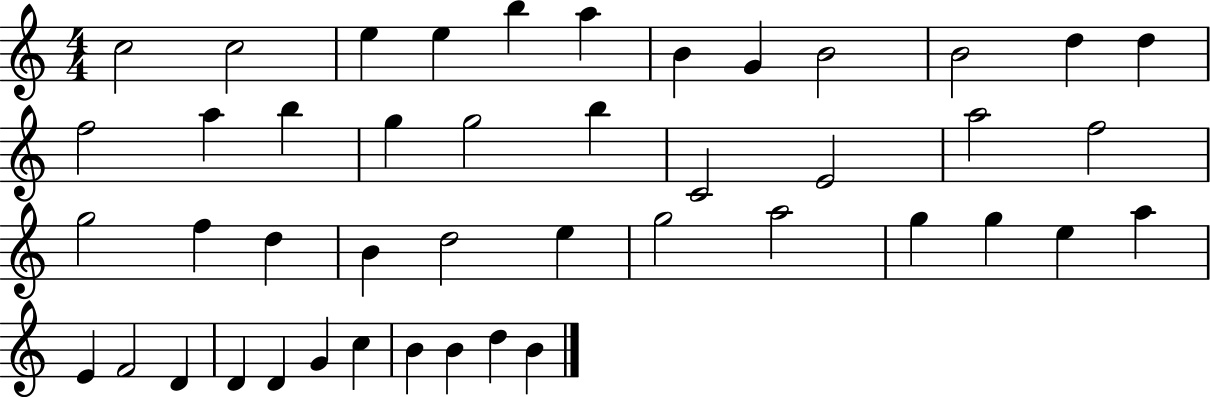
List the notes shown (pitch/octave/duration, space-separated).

C5/h C5/h E5/q E5/q B5/q A5/q B4/q G4/q B4/h B4/h D5/q D5/q F5/h A5/q B5/q G5/q G5/h B5/q C4/h E4/h A5/h F5/h G5/h F5/q D5/q B4/q D5/h E5/q G5/h A5/h G5/q G5/q E5/q A5/q E4/q F4/h D4/q D4/q D4/q G4/q C5/q B4/q B4/q D5/q B4/q